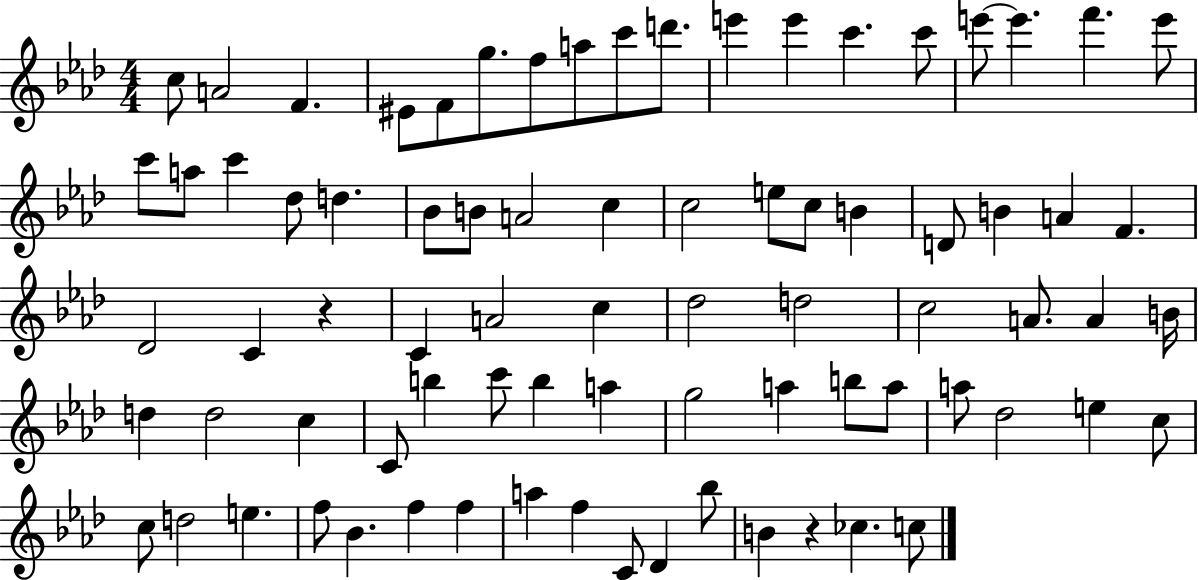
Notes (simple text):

C5/e A4/h F4/q. E#4/e F4/e G5/e. F5/e A5/e C6/e D6/e. E6/q E6/q C6/q. C6/e E6/e E6/q. F6/q. E6/e C6/e A5/e C6/q Db5/e D5/q. Bb4/e B4/e A4/h C5/q C5/h E5/e C5/e B4/q D4/e B4/q A4/q F4/q. Db4/h C4/q R/q C4/q A4/h C5/q Db5/h D5/h C5/h A4/e. A4/q B4/s D5/q D5/h C5/q C4/e B5/q C6/e B5/q A5/q G5/h A5/q B5/e A5/e A5/e Db5/h E5/q C5/e C5/e D5/h E5/q. F5/e Bb4/q. F5/q F5/q A5/q F5/q C4/e Db4/q Bb5/e B4/q R/q Cb5/q. C5/e